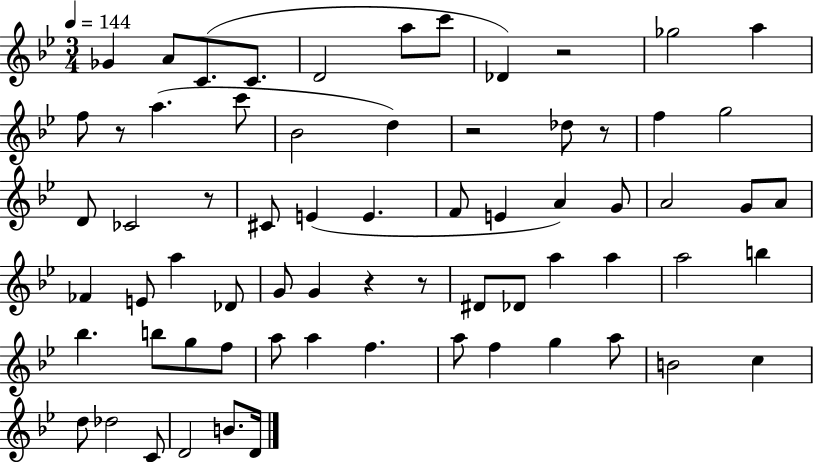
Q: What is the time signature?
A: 3/4